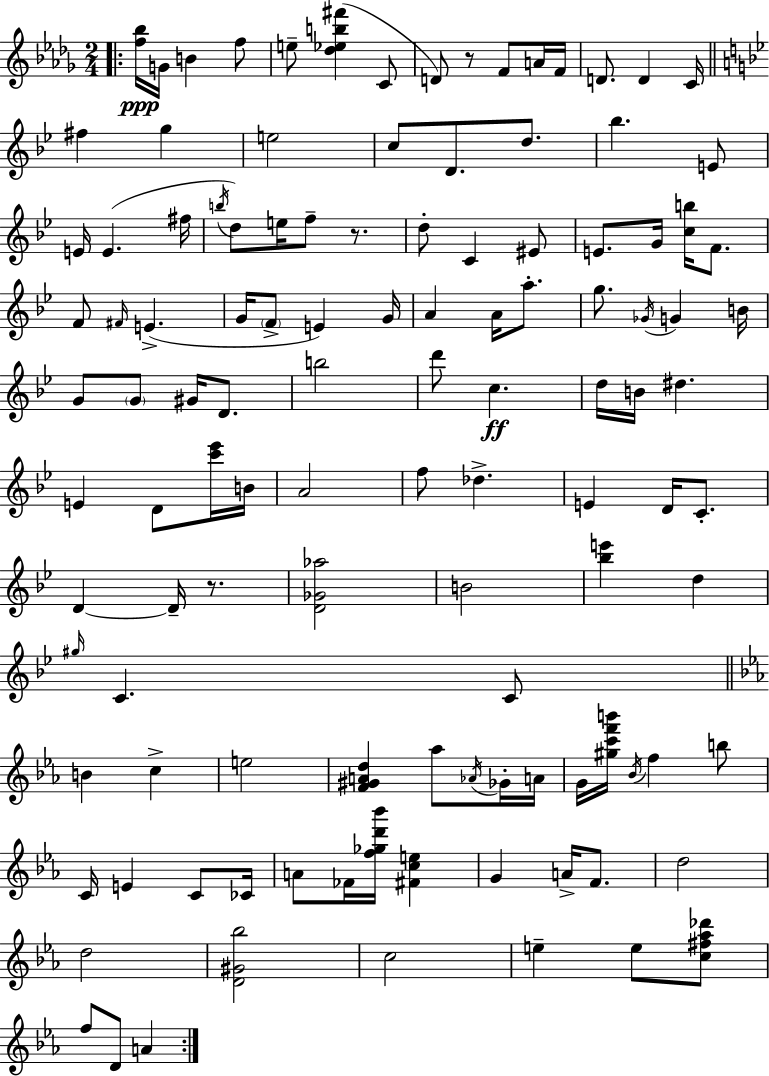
X:1
T:
M:2/4
L:1/8
K:Bbm
|: !ppp![fb]/2 =G/2 =B2 f | !tenuto!=e ([d_e=b^f']2 C | =D) z F =A/2 F/2 | =D3/2 =D2 C/2 ||
K:Gm
^f2 g2 | =e4 | c D3/2 d3/2 | b3 =E |
=E/2 (=E3 ^f/2 | {/=b/2} d) =e/2 !tenuto!f z3/2 | .d C2 ^E | =E3/2 G/2 [c=b]/2 F3/2 |
F {^F/2} (!accent!=E3 | G/2 !accent!F =E2) G/2 | A2 A/2 .a3/2 | g3/2 {/_G/2} =G2 =B/2 |
G G ^G/2 D3/2 | =b4 | d' !ff!c3 | d/2 =B/2 ^d3 |
=E2 D [c'_e']/2 =B/2 | A4 | f !accent!_d3 | =E2 D/2 .C3/2 |
D2- !tenuto!D/2 z3/2 | [D_G_a]4 | =B4 | [b=e']2 d2 |
{^g/2} C3 C ||
K:Eb
=B2 !accent!c2 | =e4 | [F^G=Ad]2 _a {/_A/2} ._G/2 =A/2 | G/2 [^gc'f'=b']/2 {/_B/2} f2 =b |
C/2 =E2 C _C/2 | =A _F/2 [=f_gd'b']/2 [^Fc=e]2 | G2 !accent!=A/2 F3/2 | d4 |
d4 | [D^Gb]4 | c4 | !tenuto!=e2 =e [c^fa_d'] |
f D =A2 :|